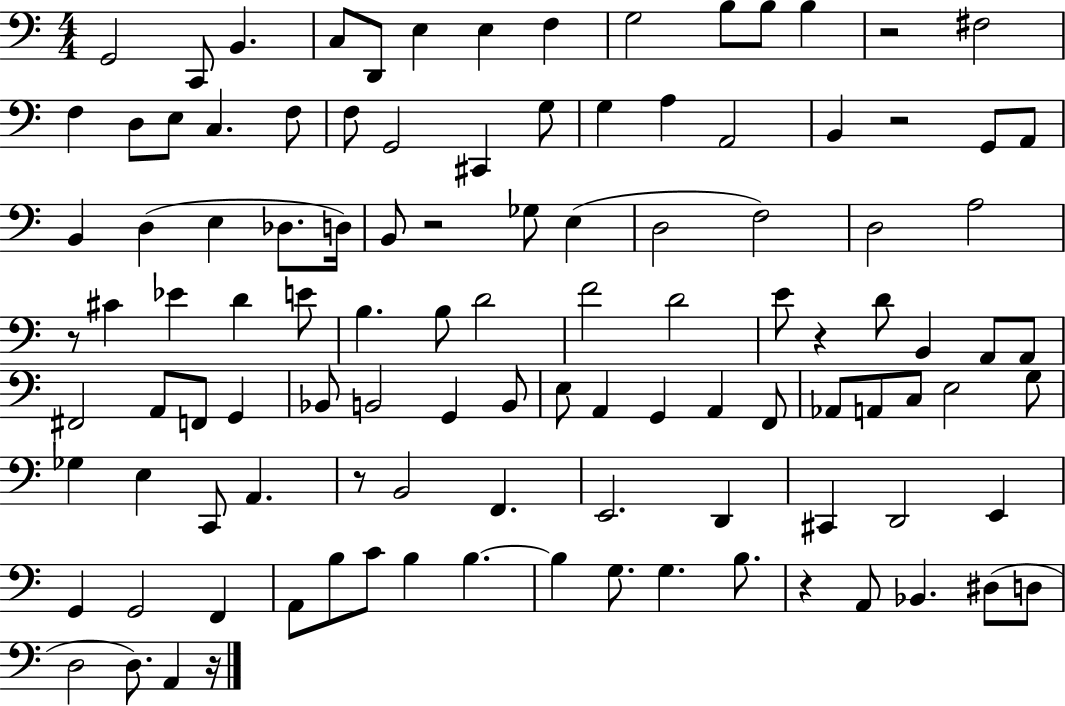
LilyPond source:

{
  \clef bass
  \numericTimeSignature
  \time 4/4
  \key c \major
  g,2 c,8 b,4. | c8 d,8 e4 e4 f4 | g2 b8 b8 b4 | r2 fis2 | \break f4 d8 e8 c4. f8 | f8 g,2 cis,4 g8 | g4 a4 a,2 | b,4 r2 g,8 a,8 | \break b,4 d4( e4 des8. d16) | b,8 r2 ges8 e4( | d2 f2) | d2 a2 | \break r8 cis'4 ees'4 d'4 e'8 | b4. b8 d'2 | f'2 d'2 | e'8 r4 d'8 b,4 a,8 a,8 | \break fis,2 a,8 f,8 g,4 | bes,8 b,2 g,4 b,8 | e8 a,4 g,4 a,4 f,8 | aes,8 a,8 c8 e2 g8 | \break ges4 e4 c,8 a,4. | r8 b,2 f,4. | e,2. d,4 | cis,4 d,2 e,4 | \break g,4 g,2 f,4 | a,8 b8 c'8 b4 b4.~ | b4 g8. g4. b8. | r4 a,8 bes,4. dis8( d8 | \break d2 d8.) a,4 r16 | \bar "|."
}